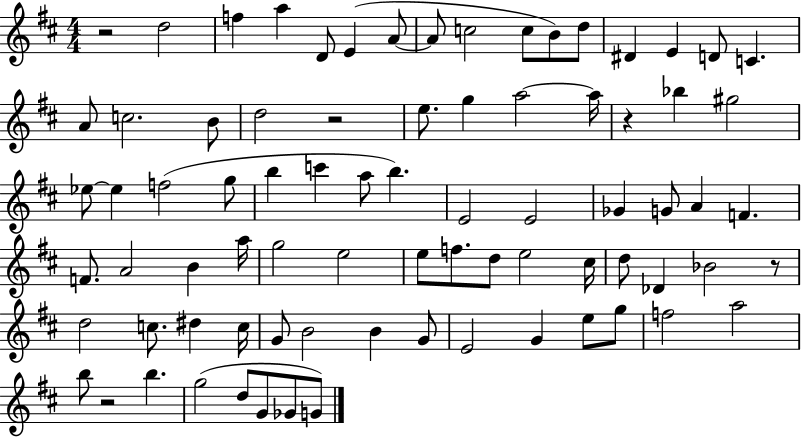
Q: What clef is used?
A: treble